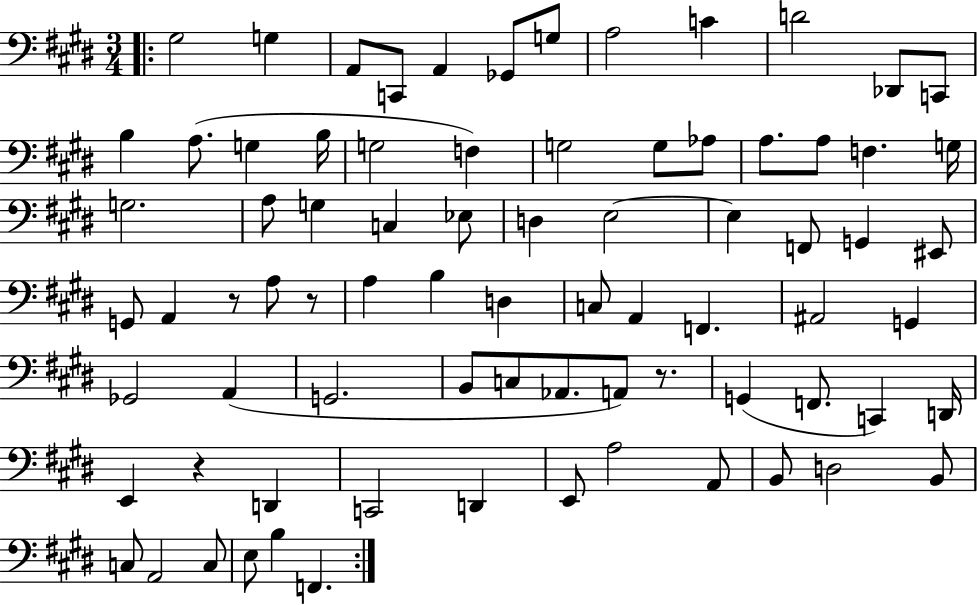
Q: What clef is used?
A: bass